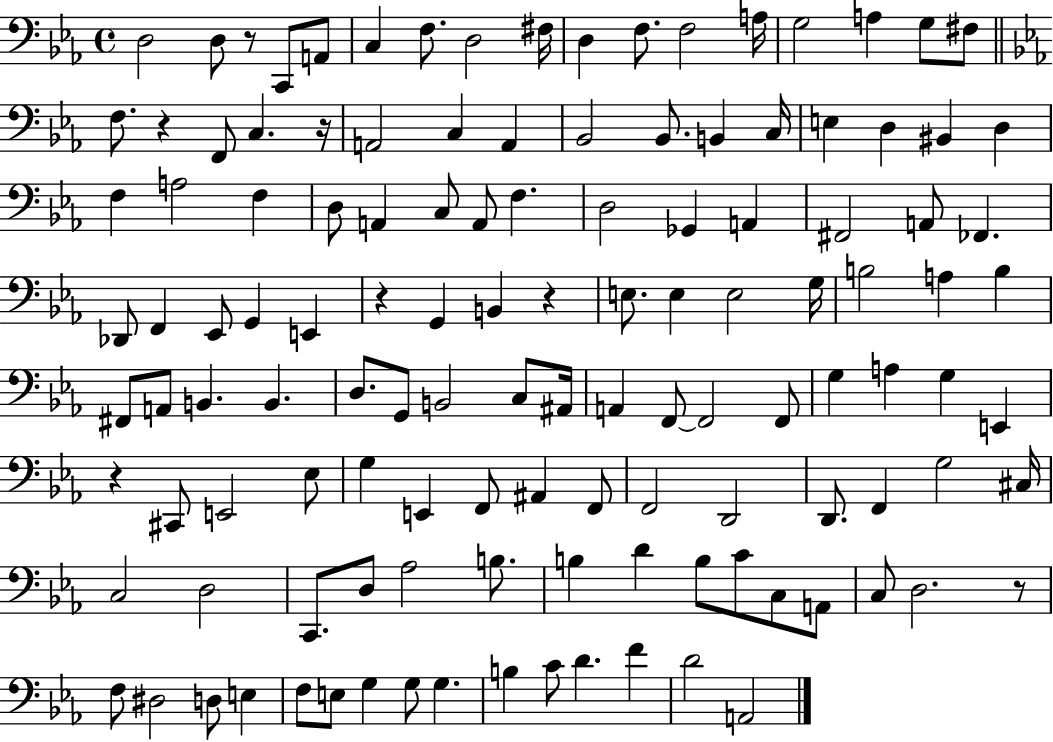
D3/h D3/e R/e C2/e A2/e C3/q F3/e. D3/h F#3/s D3/q F3/e. F3/h A3/s G3/h A3/q G3/e F#3/e F3/e. R/q F2/e C3/q. R/s A2/h C3/q A2/q Bb2/h Bb2/e. B2/q C3/s E3/q D3/q B#2/q D3/q F3/q A3/h F3/q D3/e A2/q C3/e A2/e F3/q. D3/h Gb2/q A2/q F#2/h A2/e Fb2/q. Db2/e F2/q Eb2/e G2/q E2/q R/q G2/q B2/q R/q E3/e. E3/q E3/h G3/s B3/h A3/q B3/q F#2/e A2/e B2/q. B2/q. D3/e. G2/e B2/h C3/e A#2/s A2/q F2/e F2/h F2/e G3/q A3/q G3/q E2/q R/q C#2/e E2/h Eb3/e G3/q E2/q F2/e A#2/q F2/e F2/h D2/h D2/e. F2/q G3/h C#3/s C3/h D3/h C2/e. D3/e Ab3/h B3/e. B3/q D4/q B3/e C4/e C3/e A2/e C3/e D3/h. R/e F3/e D#3/h D3/e E3/q F3/e E3/e G3/q G3/e G3/q. B3/q C4/e D4/q. F4/q D4/h A2/h